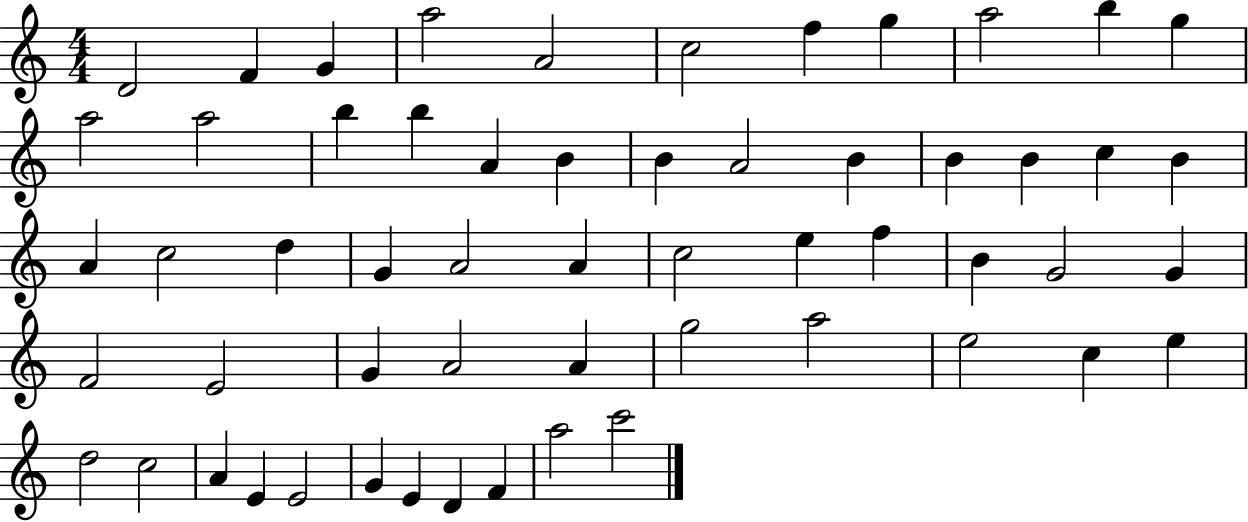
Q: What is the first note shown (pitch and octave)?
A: D4